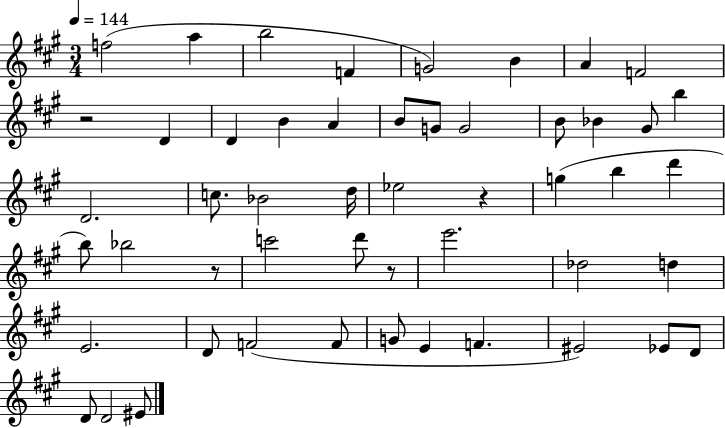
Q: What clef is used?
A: treble